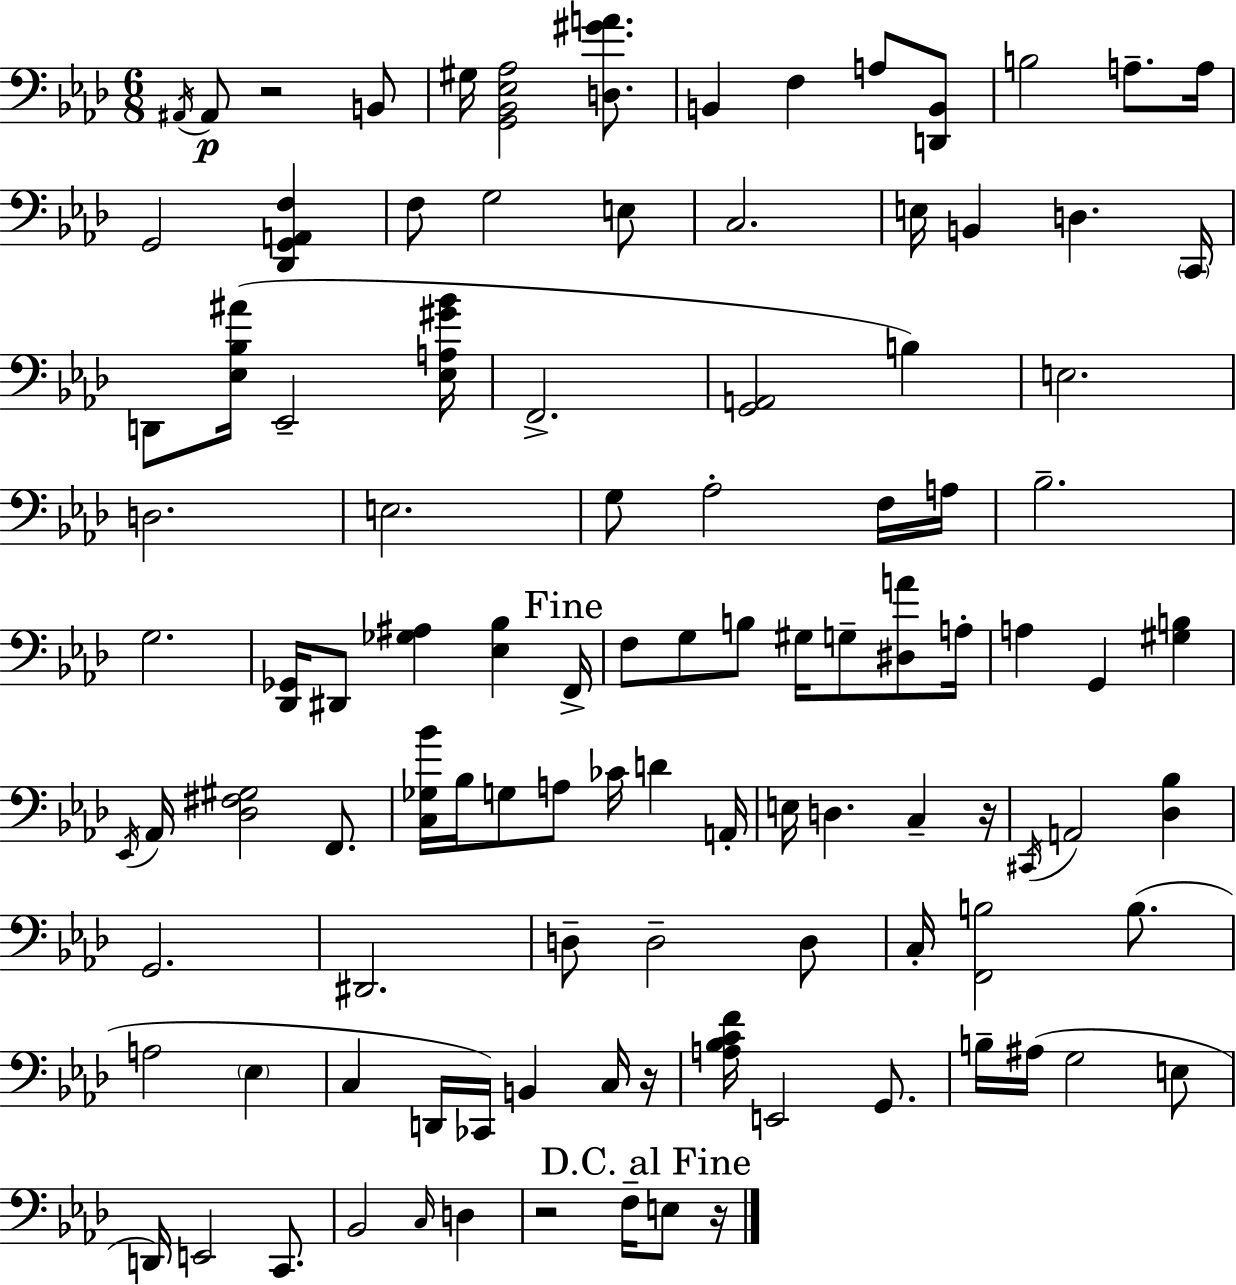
{
  \clef bass
  \numericTimeSignature
  \time 6/8
  \key f \minor
  \acciaccatura { ais,16 }\p ais,8 r2 b,8 | gis16 <g, bes, ees aes>2 <d gis' a'>8. | b,4 f4 a8 <d, b,>8 | b2 a8.-- a16 | \break g,2 <des, g, a, f>4 | f8 g2 e8 | c2. | e16 b,4 d4. \parenthesize c,16 | \break d,8 <ees bes ais'>16( ees,2-- <ees a gis' bes'>16 | f,2.-> | <g, a,>2 b4) | e2. | \break d2. | e2. | g8 aes2-. f16 a16 | bes2.-- | \break g2. | <des, ges,>16 dis,8 <ges ais>4 <ees bes>4 f,16-> | \once \override Score.RehearsalMark.break-visibility = #begin-of-line-invisible \once \override Score.RehearsalMark.self-alignment-X = #RIGHT \mark "Fine" f8 g8 b8 gis16 g8-- <dis a'>8 a16-. | a4 g,4 <gis b>4 | \break \acciaccatura { ees,16 } aes,16 <des fis gis>2 f,8. | <c ges bes'>16 bes16 g8 a8 ces'16 d'4 a,16-. | e16 d4. c4-- r16 | \acciaccatura { cis,16 } a,2 <des bes>4 | \break g,2. | dis,2. | d8-- d2-- d8 | c16-. <f, b>2 b8.( | \break a2 \parenthesize ees4 | c4 d,16 ces,16) b,4 c16 r16 | <a bes c' f'>16 e,2 g,8. | b16-- ais16( g2 e8 | \break d,16) e,2 c,8. | bes,2 \grace { c16 } d4 | r2 f16-- e8 r16 | \once \override Score.RehearsalMark.break-visibility = #begin-of-line-invisible \once \override Score.RehearsalMark.self-alignment-X = #RIGHT \mark "D.C. al Fine" \bar "|."
}